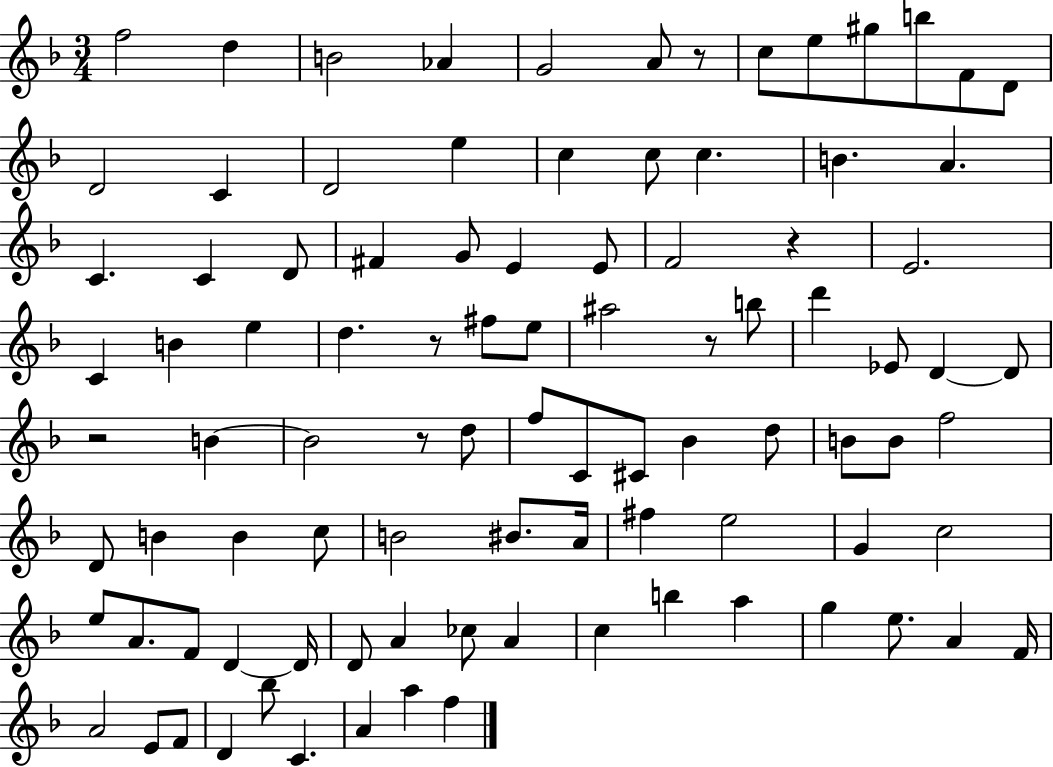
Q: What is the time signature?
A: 3/4